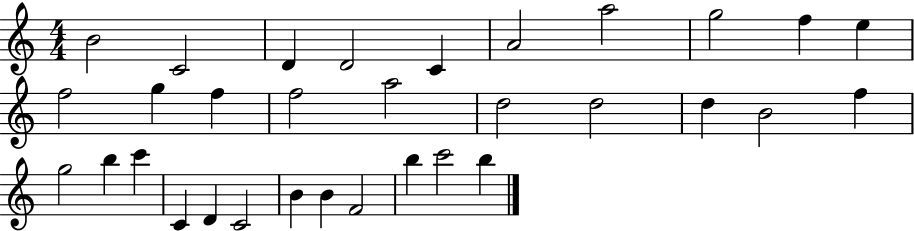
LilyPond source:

{
  \clef treble
  \numericTimeSignature
  \time 4/4
  \key c \major
  b'2 c'2 | d'4 d'2 c'4 | a'2 a''2 | g''2 f''4 e''4 | \break f''2 g''4 f''4 | f''2 a''2 | d''2 d''2 | d''4 b'2 f''4 | \break g''2 b''4 c'''4 | c'4 d'4 c'2 | b'4 b'4 f'2 | b''4 c'''2 b''4 | \break \bar "|."
}